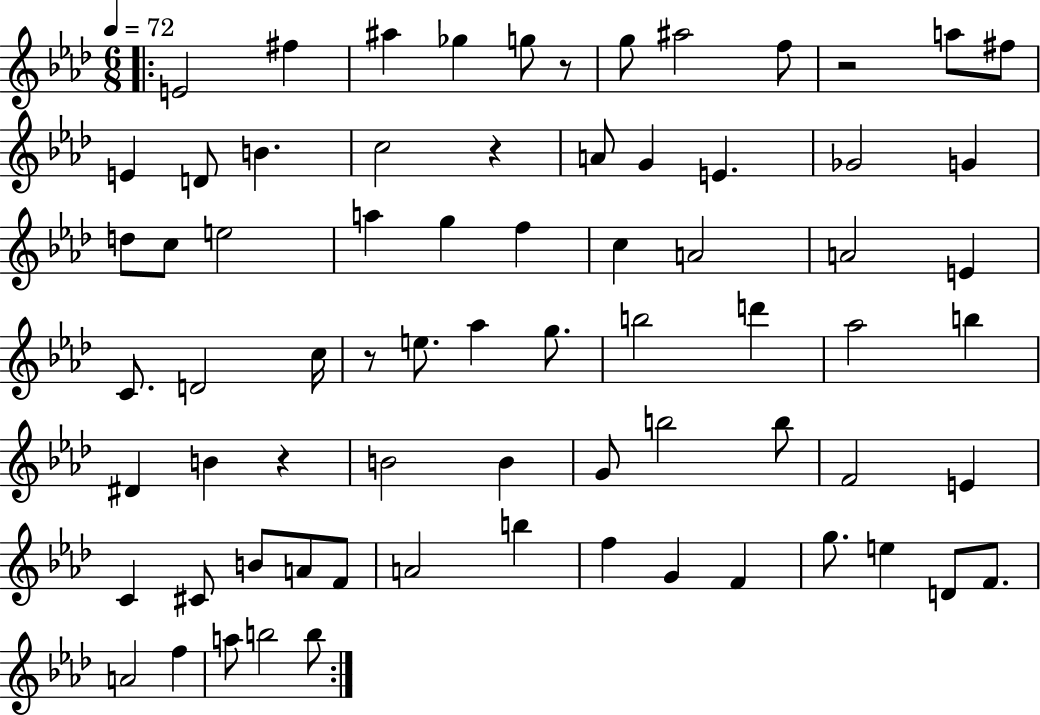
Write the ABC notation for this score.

X:1
T:
M:6/8
L:1/8
Q:1/4=72
K:Ab
|: =E4 ^f2 | ^a2 _g2 =g z | g ^a4 f | z4 =a ^f |
=E2 =D =B3 | c4 z2 | =A G2 =E3 | _G4 =G2 |
=d c =e4 | =a2 g2 f2 | c2 =A4 | =A4 =E2 |
C3/2 =D4 c/2 | z =e3/2 a2 g3/2 | =b4 =d'2 | a4 =b2 |
^D2 =B2 z2 | =B4 =B2 | G =b4 =b | F4 =E2 |
C2 ^C =B =A F | =A4 =b2 | f2 G2 F2 | g3/2 =e2 =D F3/2 |
=A4 f2 | =a =b4 =b :|